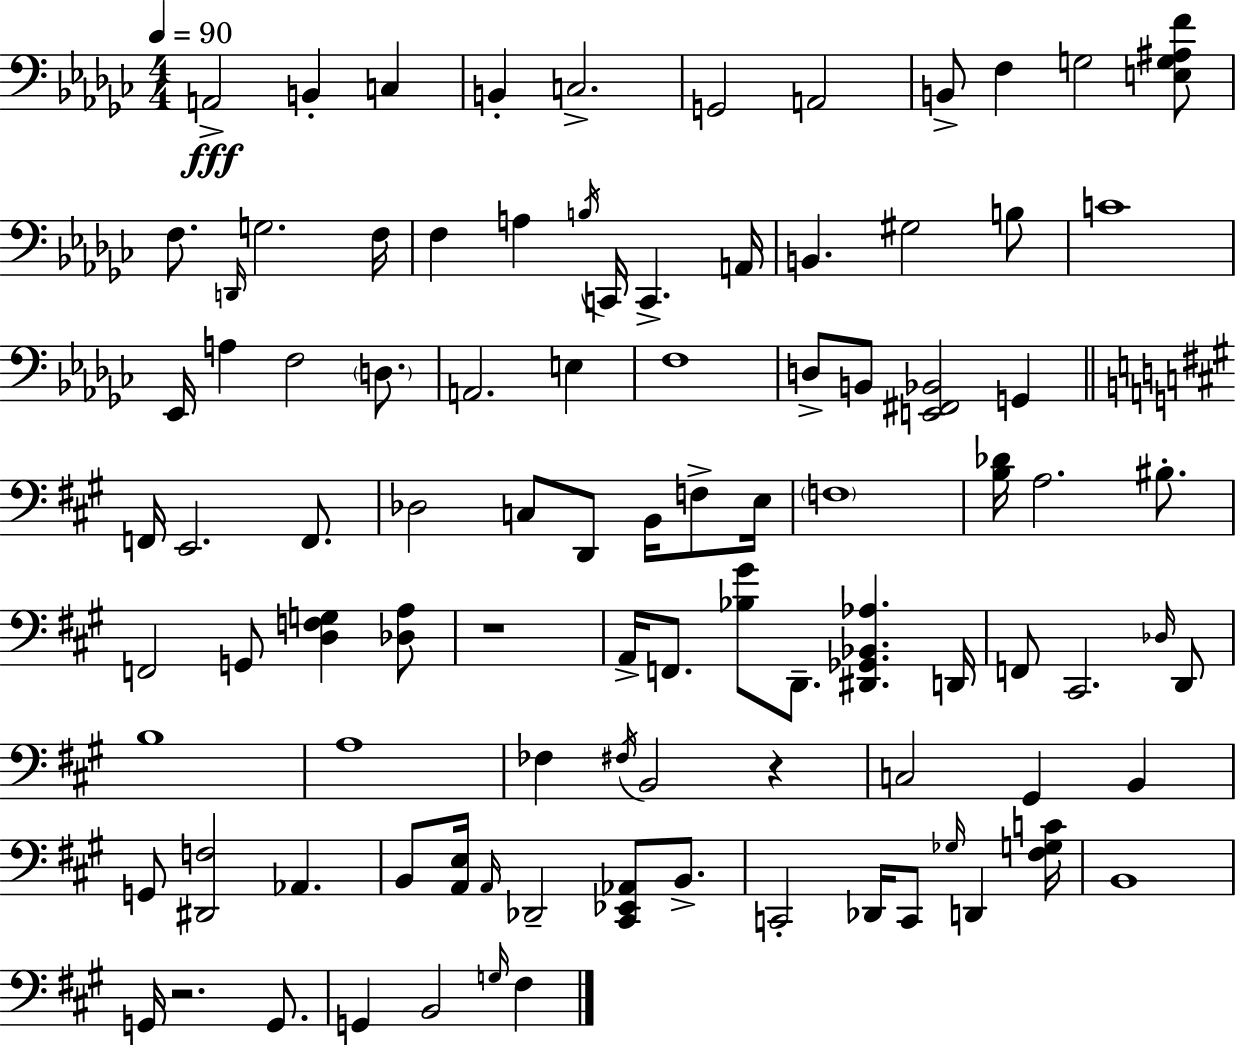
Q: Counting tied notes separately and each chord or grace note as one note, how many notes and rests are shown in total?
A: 96